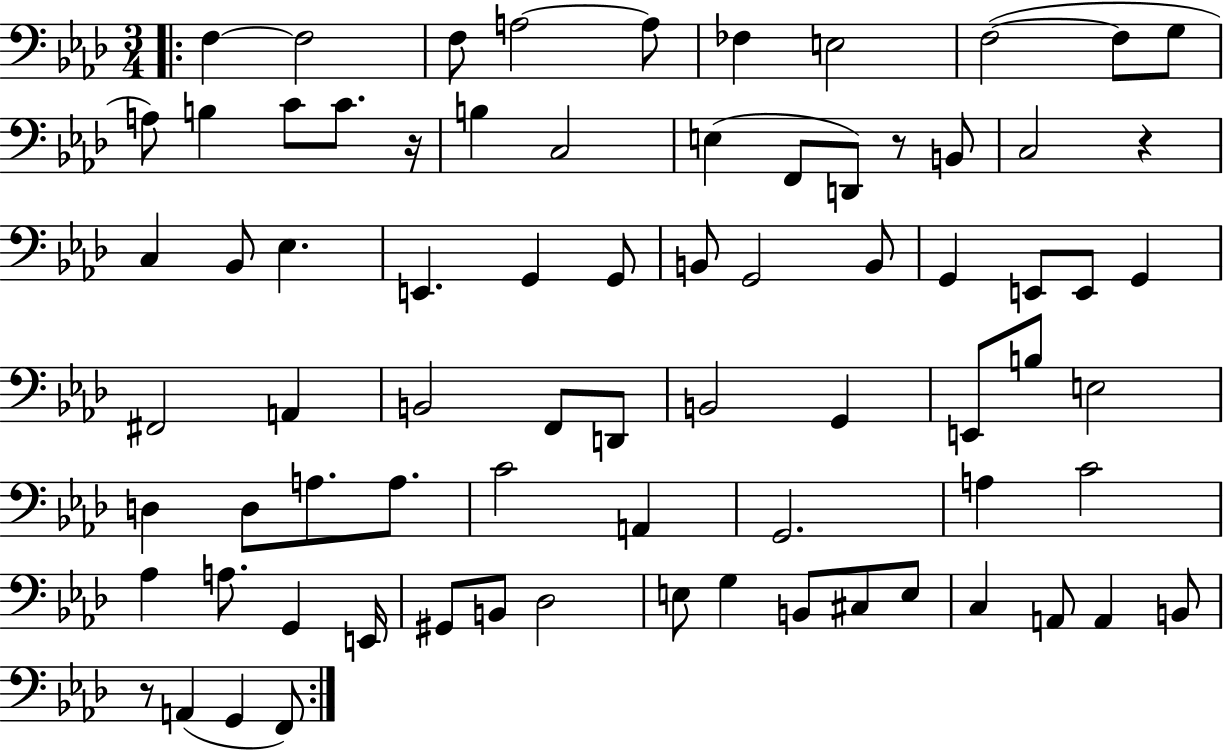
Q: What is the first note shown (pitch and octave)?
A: F3